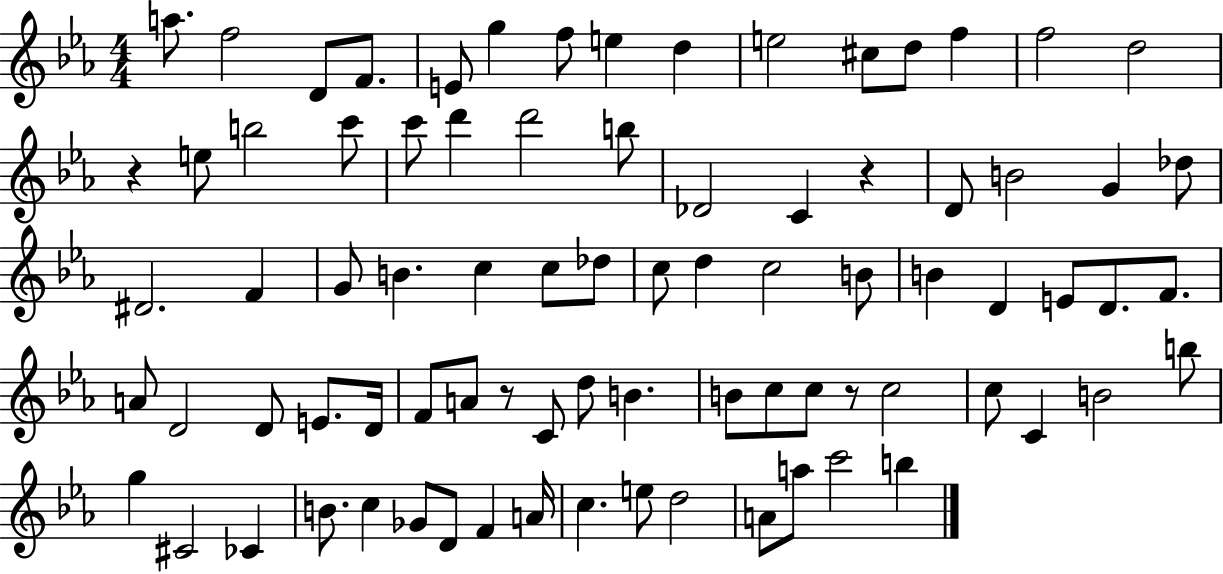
X:1
T:
M:4/4
L:1/8
K:Eb
=a3/2 f4 D F3/2 | =E g2 f =e2 d2 | =e4 ^c d f2 | f4 d4 |
z2 =e =b4 c' | c' d'2 d'4 =b | _D4 C2 z2 | D =B4 G2 _d |
^D6 F2 | G =B3 c2 c _d | c d2 c4 =B | =B2 D2 =E D3/2 F3/2 |
=A D4 D =E3/2 D/2 | F =A z C d =B3 | =B c c z c4 | c C2 =B4 =b |
g2 ^C4 _C2 | =B3/2 c2 _G D F2 =A/2 | c3 =e d4 | =A =a c'4 =b2 |]